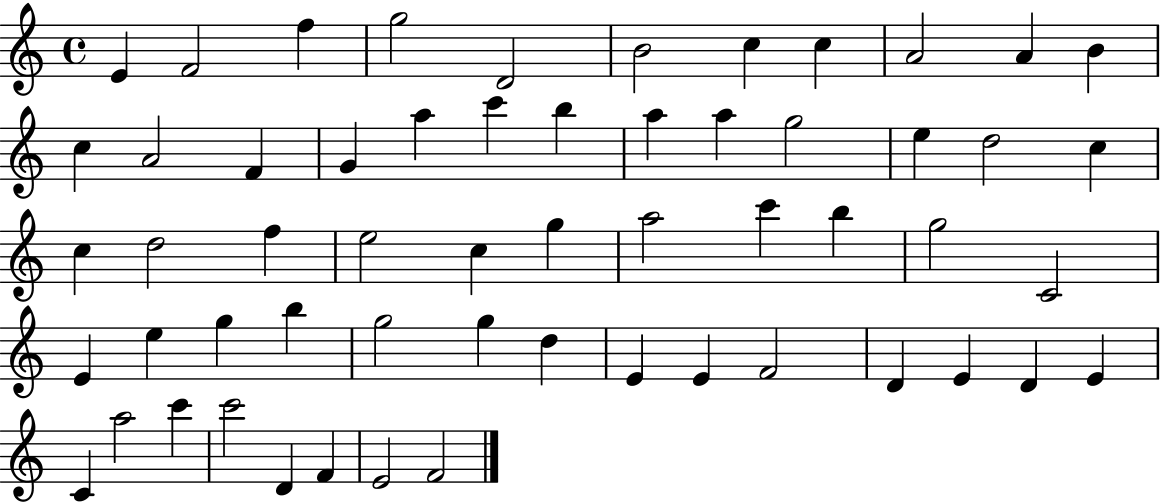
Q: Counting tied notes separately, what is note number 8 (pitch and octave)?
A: C5